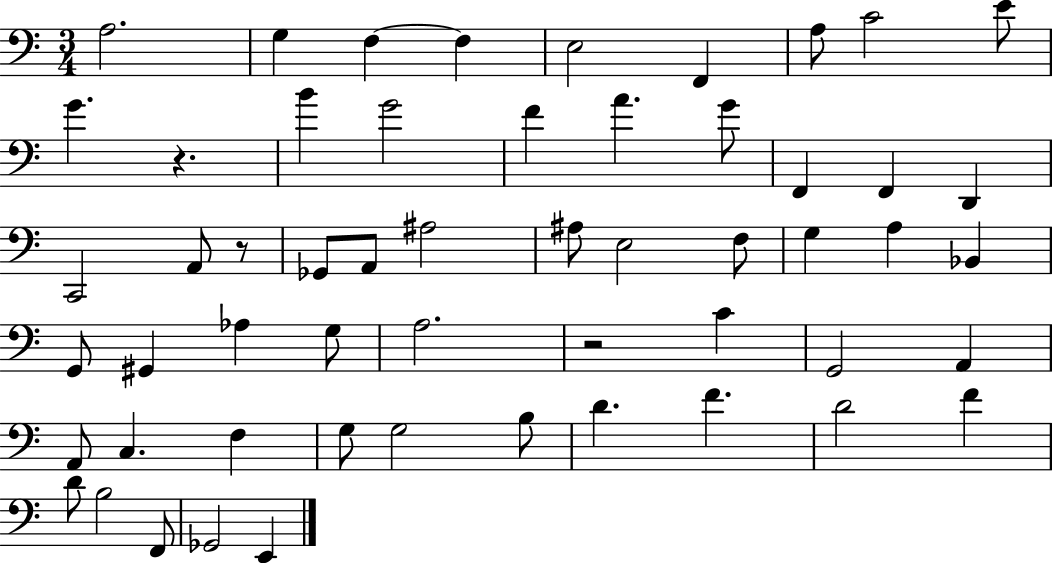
{
  \clef bass
  \numericTimeSignature
  \time 3/4
  \key c \major
  a2. | g4 f4~ f4 | e2 f,4 | a8 c'2 e'8 | \break g'4. r4. | b'4 g'2 | f'4 a'4. g'8 | f,4 f,4 d,4 | \break c,2 a,8 r8 | ges,8 a,8 ais2 | ais8 e2 f8 | g4 a4 bes,4 | \break g,8 gis,4 aes4 g8 | a2. | r2 c'4 | g,2 a,4 | \break a,8 c4. f4 | g8 g2 b8 | d'4. f'4. | d'2 f'4 | \break d'8 b2 f,8 | ges,2 e,4 | \bar "|."
}